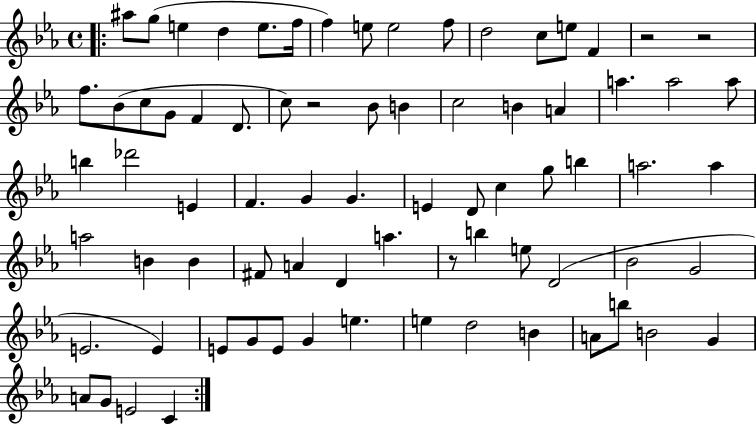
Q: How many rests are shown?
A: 4